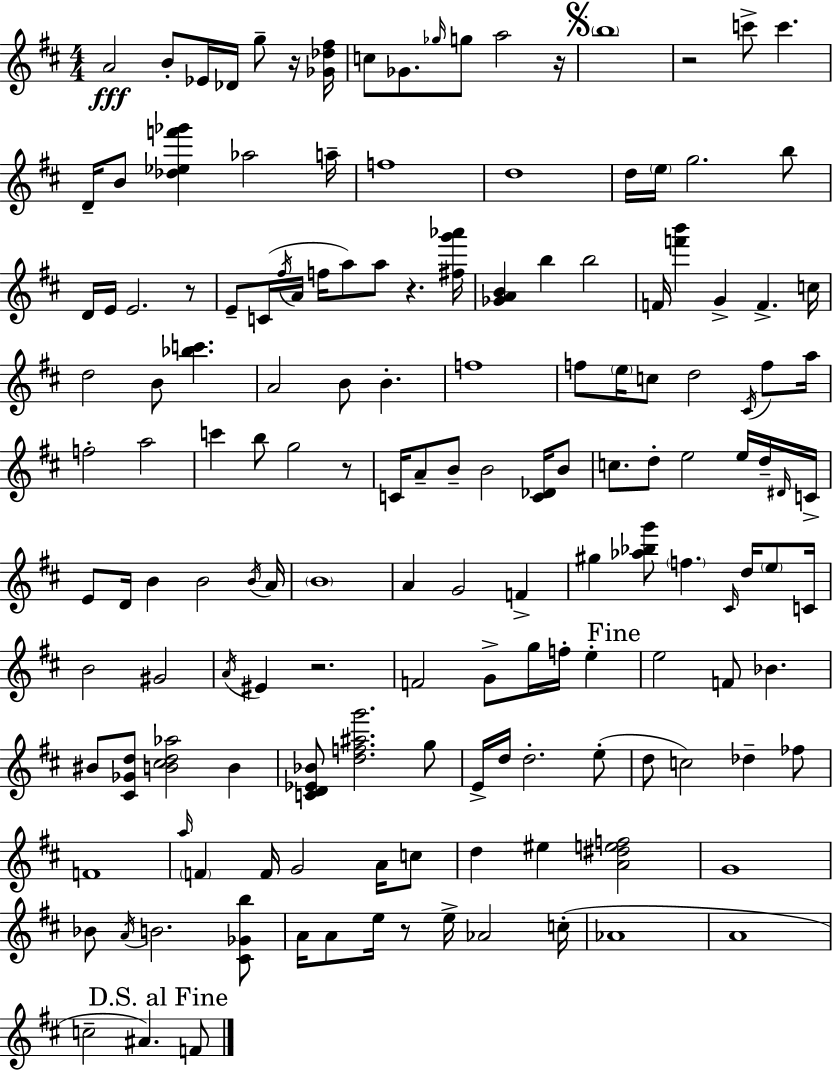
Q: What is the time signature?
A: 4/4